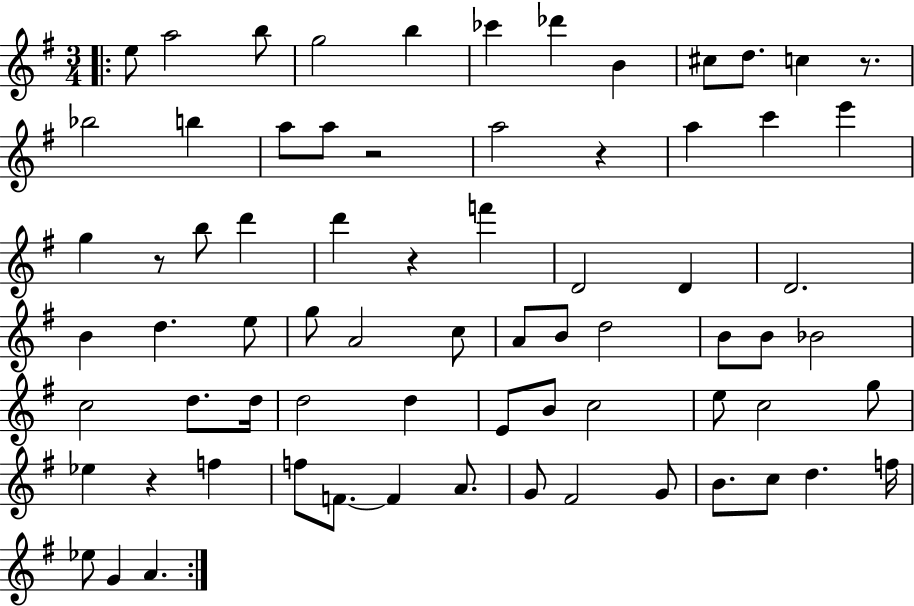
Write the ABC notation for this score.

X:1
T:
M:3/4
L:1/8
K:G
|: e a4 b | g4 b2 | _c'2 _d'2 B2 | ^c d3/2 =c2 z3/2 |
_b4 =b2 | a a z4 | a4 z2 | a2 c'2 e'2 |
g2 z b d'2 | d'2 z2 =f'2 | D4 D2 | D6 |
B2 d3 e | g A4 c | A B d4 | B B _B4 |
c4 d3/2 d/2 | d4 d2 | E B c4 | e c4 g |
_e2 z2 =f2 | =f =F3/2- =F2 A3/2 | G F4 G | B3/2 c d3 =f/2 |
_e G2 A3 :|